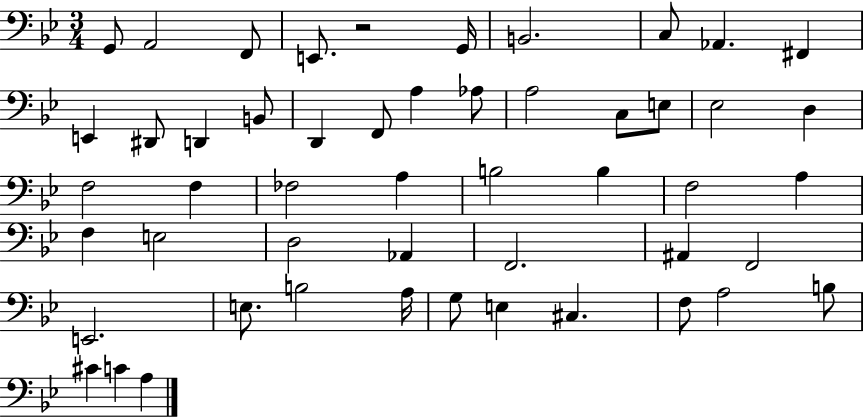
{
  \clef bass
  \numericTimeSignature
  \time 3/4
  \key bes \major
  g,8 a,2 f,8 | e,8. r2 g,16 | b,2. | c8 aes,4. fis,4 | \break e,4 dis,8 d,4 b,8 | d,4 f,8 a4 aes8 | a2 c8 e8 | ees2 d4 | \break f2 f4 | fes2 a4 | b2 b4 | f2 a4 | \break f4 e2 | d2 aes,4 | f,2. | ais,4 f,2 | \break e,2. | e8. b2 a16 | g8 e4 cis4. | f8 a2 b8 | \break cis'4 c'4 a4 | \bar "|."
}